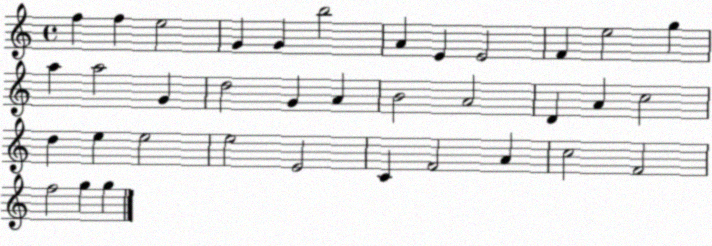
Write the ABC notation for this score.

X:1
T:
M:C
L:1/8
K:C
f2 f2 e4 | G2 G2 b4 | A2 E2 E4 | F2 e4 g2 |
a2 a4 G2 | d4 G2 A2 | B4 A4 | D2 A2 c4 |
d2 e2 e4 | e4 E4 | C2 F4 A2 | c4 F4 |
f4 g2 g2 |]